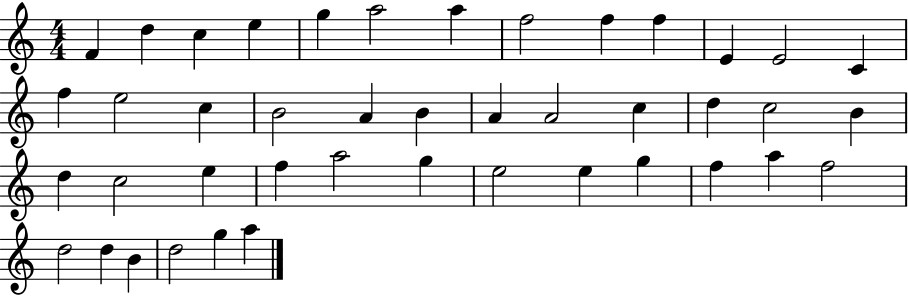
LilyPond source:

{
  \clef treble
  \numericTimeSignature
  \time 4/4
  \key c \major
  f'4 d''4 c''4 e''4 | g''4 a''2 a''4 | f''2 f''4 f''4 | e'4 e'2 c'4 | \break f''4 e''2 c''4 | b'2 a'4 b'4 | a'4 a'2 c''4 | d''4 c''2 b'4 | \break d''4 c''2 e''4 | f''4 a''2 g''4 | e''2 e''4 g''4 | f''4 a''4 f''2 | \break d''2 d''4 b'4 | d''2 g''4 a''4 | \bar "|."
}